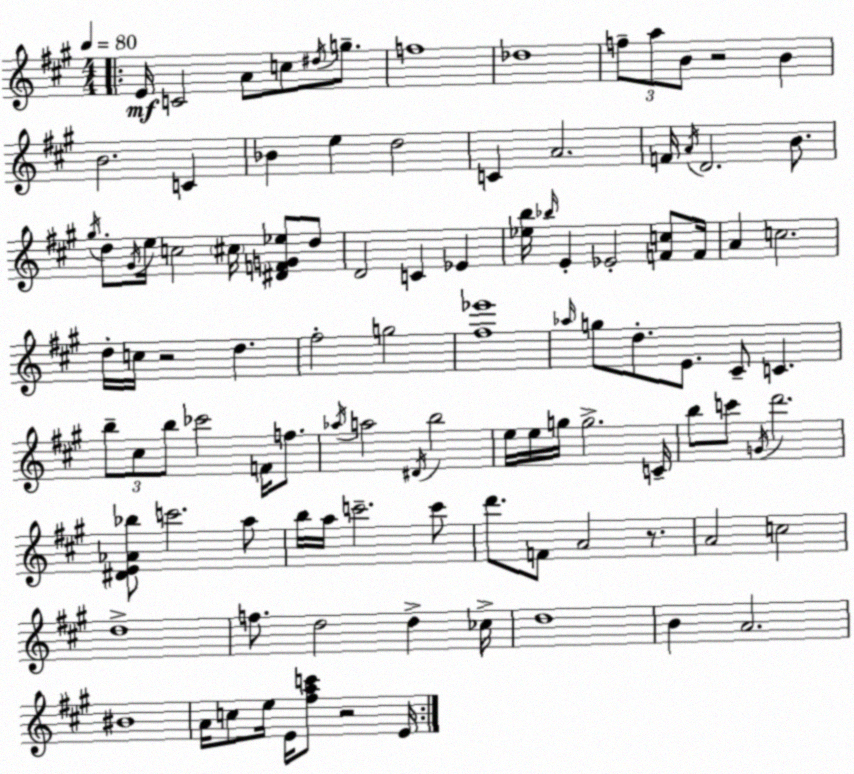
X:1
T:
M:4/4
L:1/8
Q:1/4=80
K:A
|: !mf!E/2 =C4 A =c {/^d/2} !tenuto!=g3/2 | =f8 | _d8 | (3!tenuto!=f a B z4 B2 |
B6 =C2 | _B2 e2 d4 | =C2 A6 | =F/2 {/A/2} D6 B3/2 |
{/g/2} .d {/G/2} e/2 =c4 ^c/2 [^D=F=G_e] =d | D4 =C2 _E2 | [_eb]/2 {_b/2} .=E2 ._E4 [=F=c] =F/2 | A2 =c6 |
.d/2 =c/2 z4 d3 | .f4 =g4 | [f_e']8 | {_a/2} =g .d3/2 E3/2 !tenuto!C =C3 |
(3!tenuto!b c b _c'4 =F/2 =f3/2 | {/_a/2} =a4 {/^D/2} b4 | e/2 e/2 =g/2 !accent!=g6 !tenuto!=C/2 | b =c' {/=G/2} d'6 |
[^DE_A_b] =c'6 =a | b/2 a/2 !tenuto!=c'6 =c' | d'3/2 =F A4 z3/2 | A4 =c4 |
!accent!d8 | =f3/2 d4 !accent!d2 !accent!_c/2 | d8 | B2 A6 |
^B8 | A/2 =c e/2 E/2 [fa=c'] z4 E/2 :|